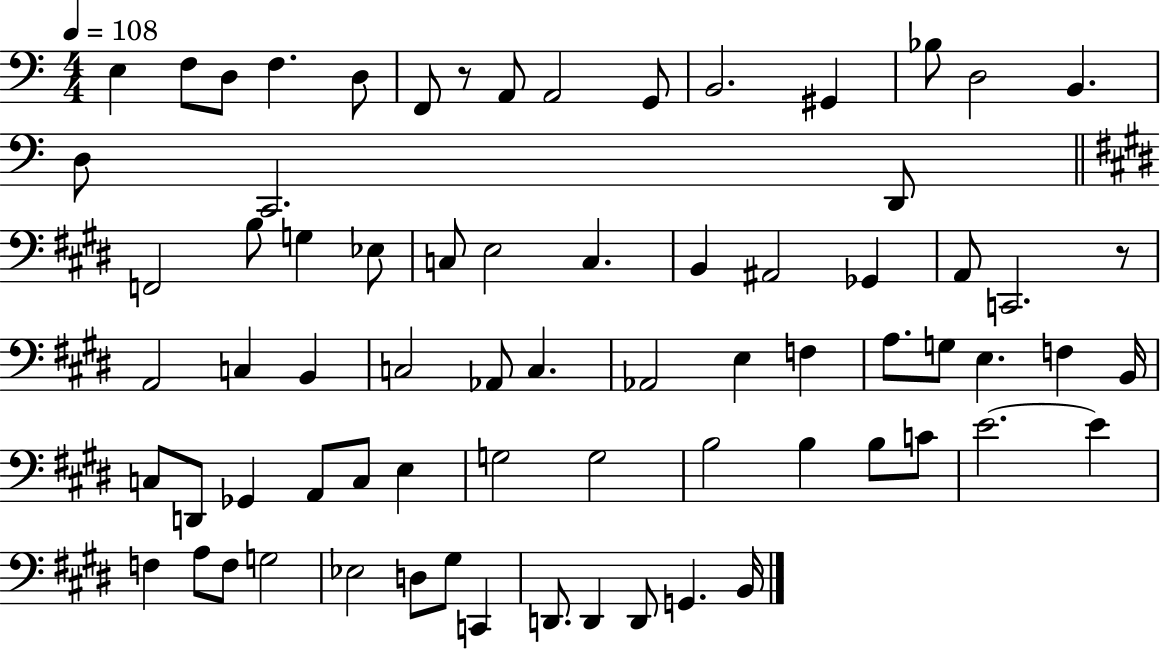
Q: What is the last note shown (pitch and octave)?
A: B2